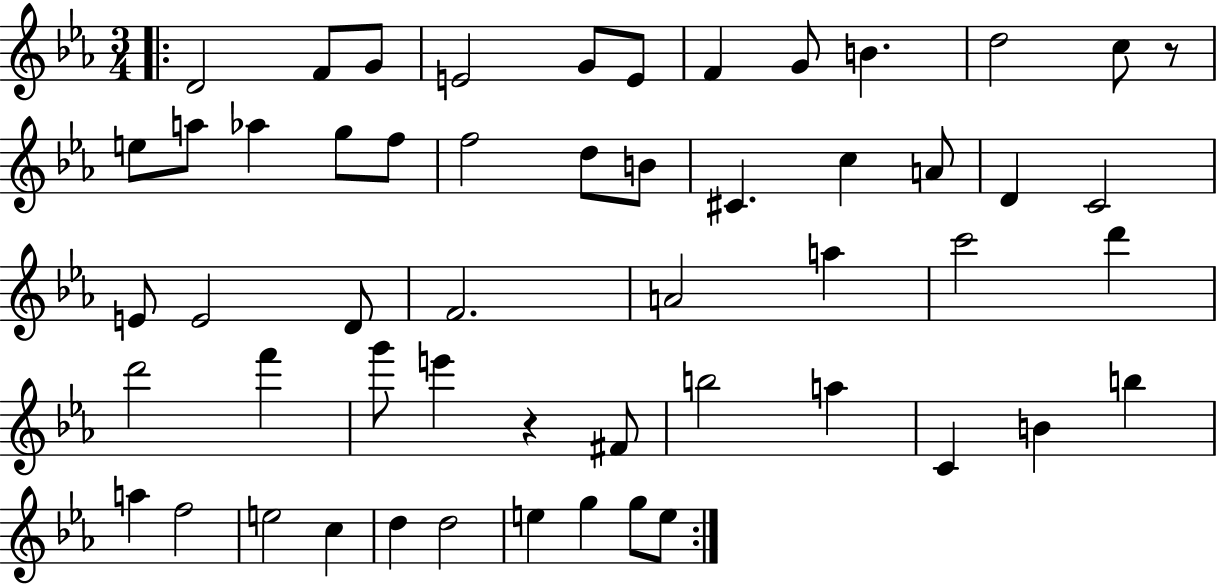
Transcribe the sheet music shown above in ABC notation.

X:1
T:
M:3/4
L:1/8
K:Eb
|: D4 F G | =E4 G =E | F2 G =B3 | d4 c z |
=e =a _a2 g f | f4 d =B | ^C3 =c2 =A | D2 C4 |
=E =E4 D | F6 | =A4 =a2 | c'4 d'2 |
d'4 f'2 | g' =e'2 z2 ^F | =b4 =a2 | C2 =B2 =b2 |
=a2 f4 | =e4 c2 | d2 d4 | =e2 g2 g =e :|